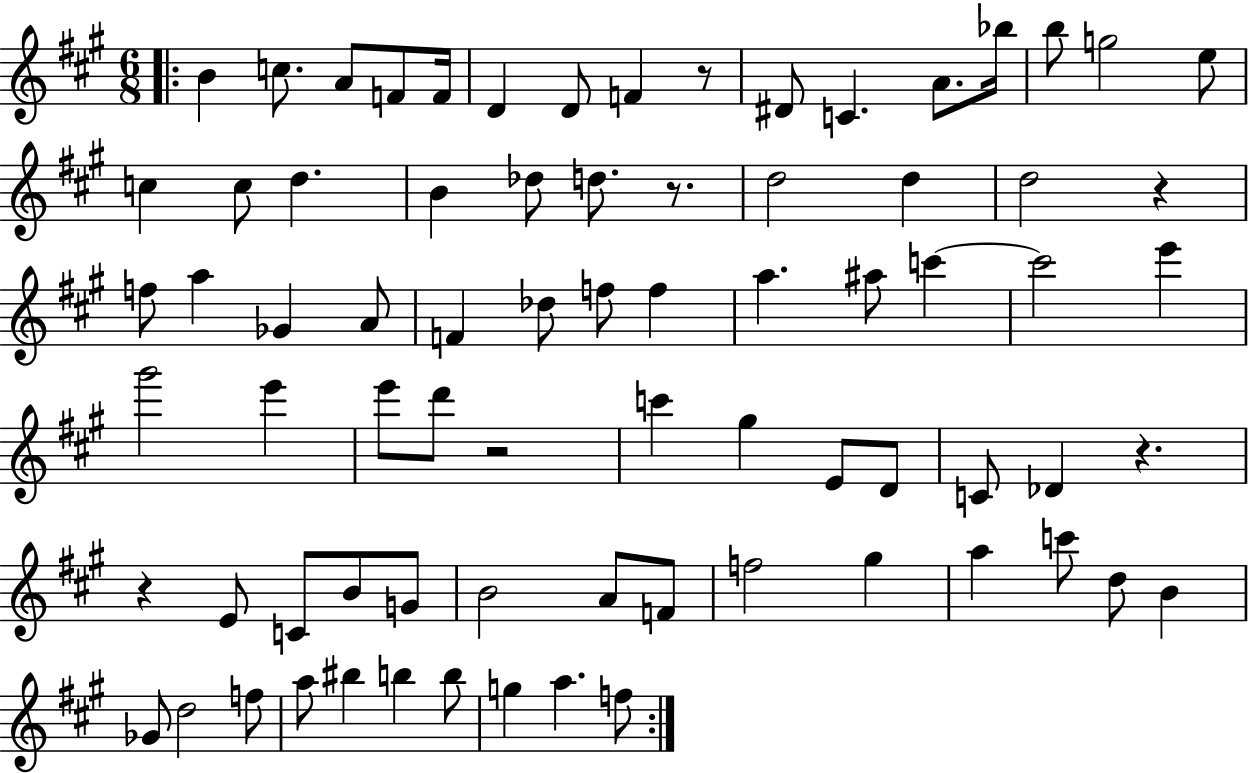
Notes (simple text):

B4/q C5/e. A4/e F4/e F4/s D4/q D4/e F4/q R/e D#4/e C4/q. A4/e. Bb5/s B5/e G5/h E5/e C5/q C5/e D5/q. B4/q Db5/e D5/e. R/e. D5/h D5/q D5/h R/q F5/e A5/q Gb4/q A4/e F4/q Db5/e F5/e F5/q A5/q. A#5/e C6/q C6/h E6/q G#6/h E6/q E6/e D6/e R/h C6/q G#5/q E4/e D4/e C4/e Db4/q R/q. R/q E4/e C4/e B4/e G4/e B4/h A4/e F4/e F5/h G#5/q A5/q C6/e D5/e B4/q Gb4/e D5/h F5/e A5/e B#5/q B5/q B5/e G5/q A5/q. F5/e